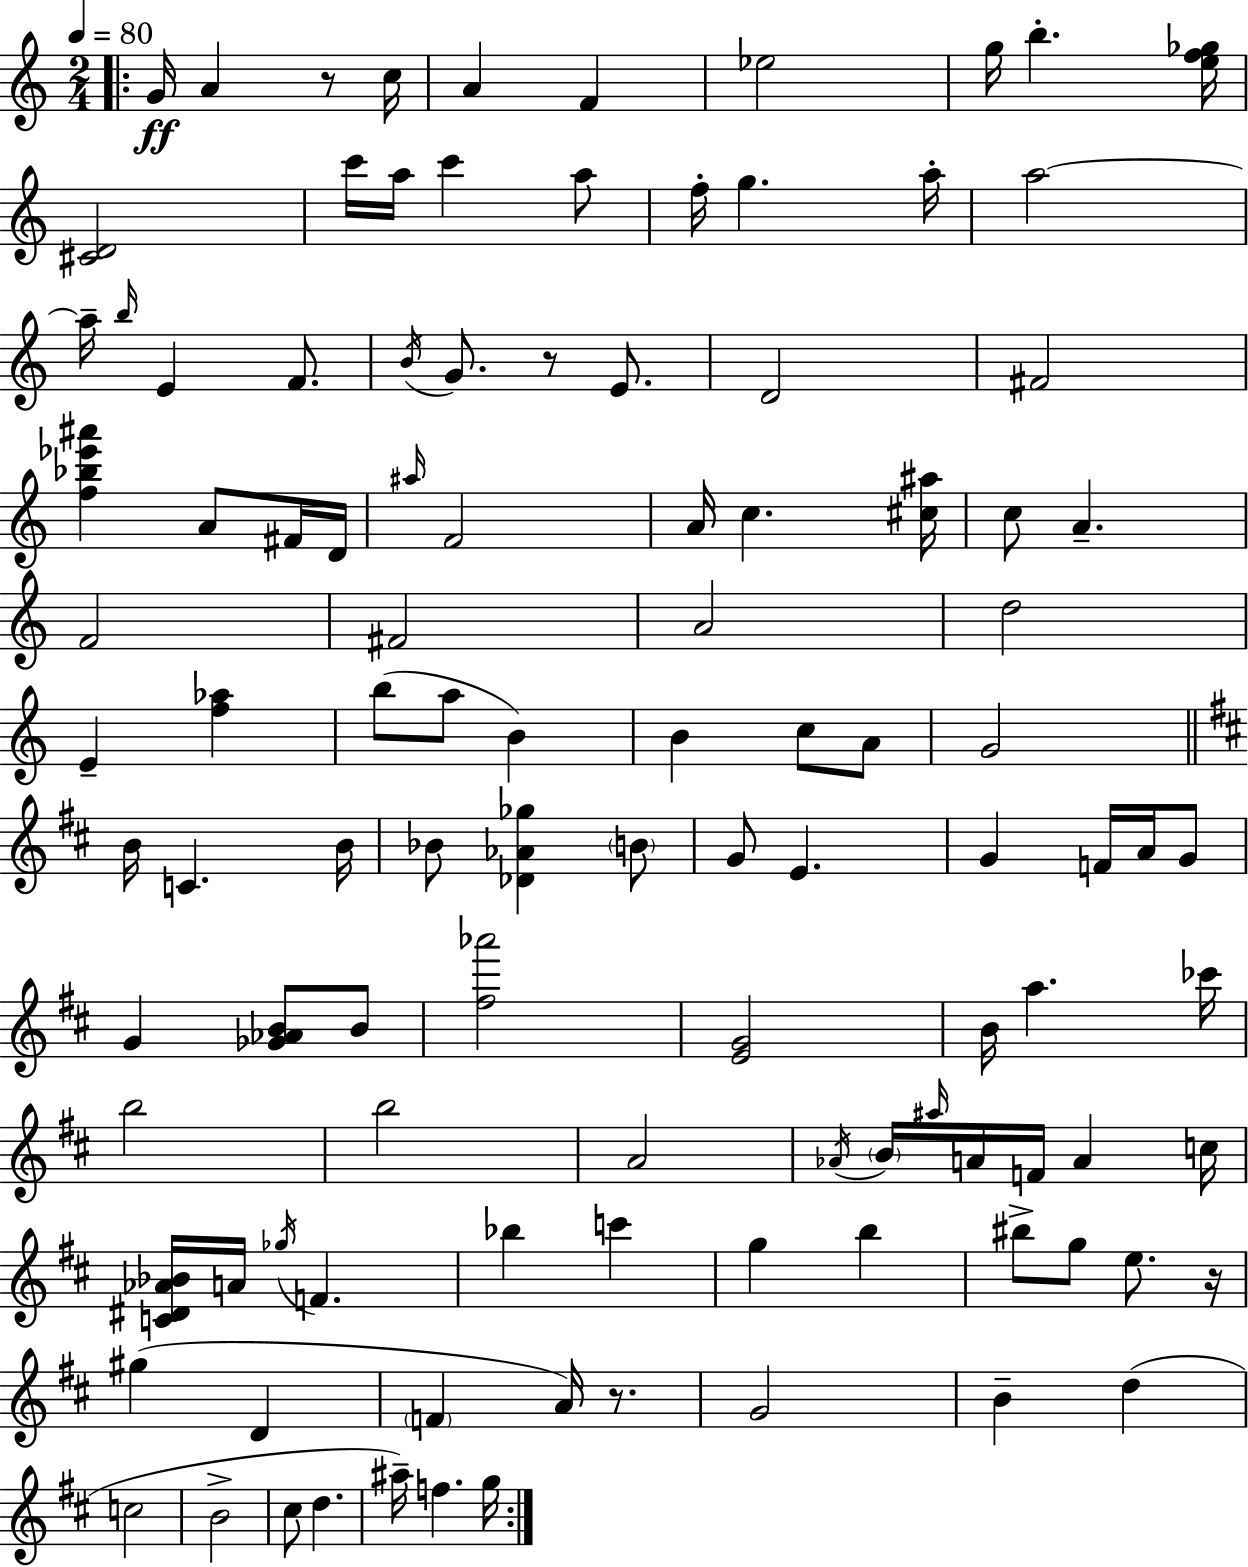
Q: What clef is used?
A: treble